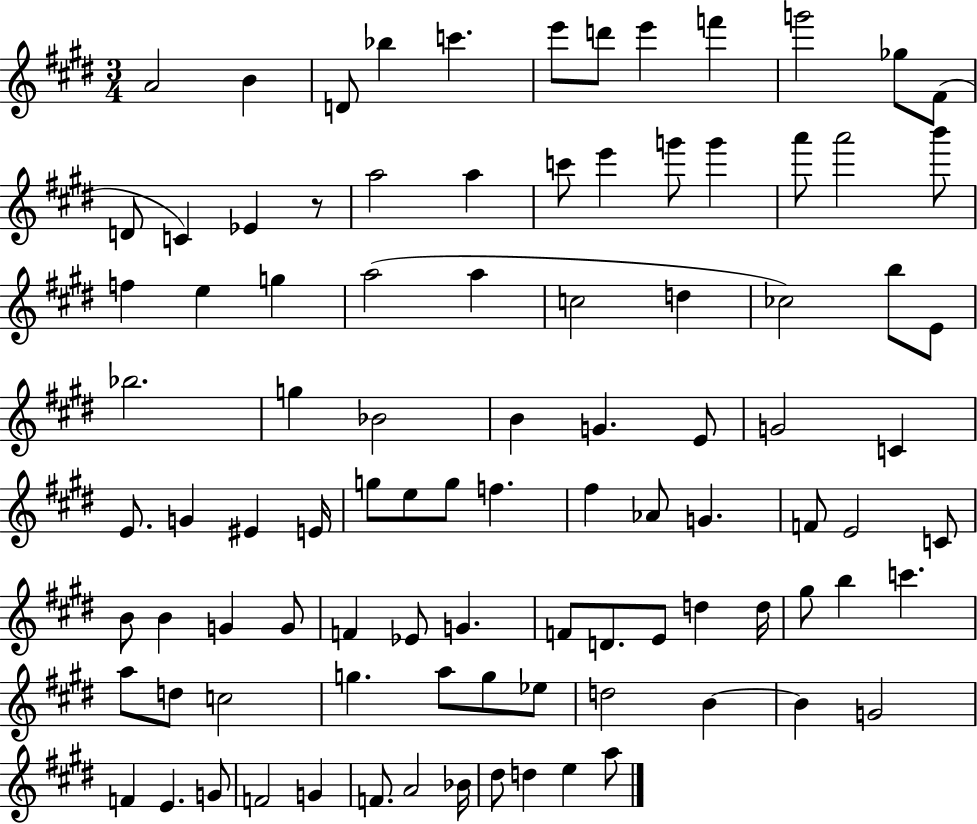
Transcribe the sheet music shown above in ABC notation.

X:1
T:
M:3/4
L:1/8
K:E
A4 B2 | =D _b2 =c'3 | e' =d' e'2 =f'2 | =g'4 _g (F |
=D =C2) _E2 z | a4 a2 | =c' e'2 =g' =g'2 | a' a'4 b' |
=f2 e2 =g2 | (a4 a2 | =c4 =d2 | _c4) b E |
_b6 | =g2 _B4 | B2 =G3 E | =G4 =C2 |
E3/2 =G2 ^E2 =E/2 | =g e =g =f3 | f2 _A =G3 | =F E4 =C |
B B2 =G2 =G | =F2 _E =G3 | =F =D3/2 E =d2 =d/2 | g b2 =c'3 |
a =d =c4 | =g3 a =g _e | =d4 B2- | B2 =G4 |
=F2 E3 =G | =F4 =G2 | =F3/2 A4 _B/2 | d =d2 e2 a |]